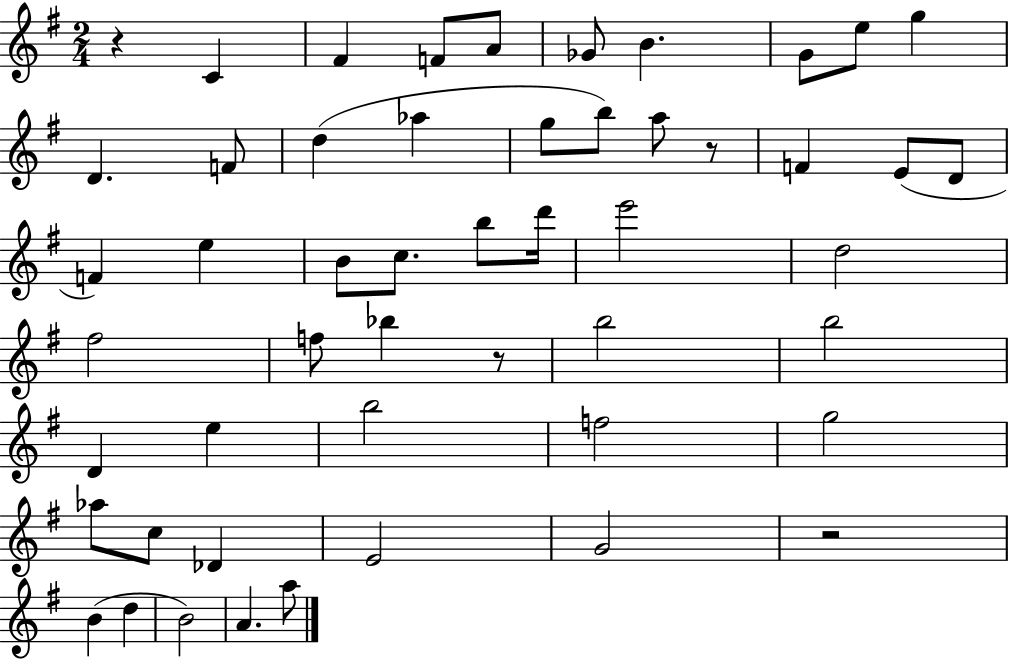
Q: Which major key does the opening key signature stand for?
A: G major